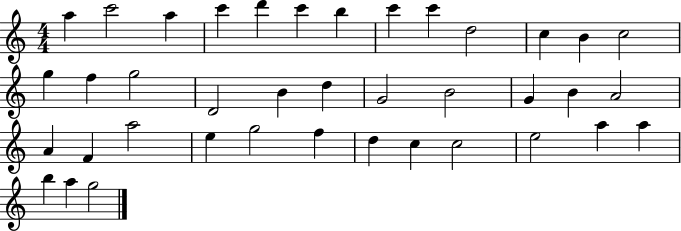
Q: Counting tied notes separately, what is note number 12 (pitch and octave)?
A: B4